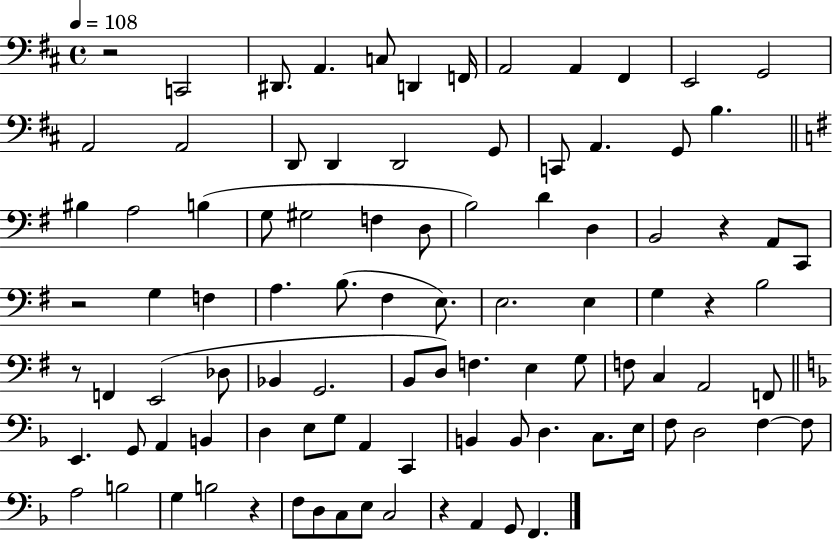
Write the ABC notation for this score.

X:1
T:
M:C
L:1/8
Q:1/4=108
K:D clef=bass
z4 =C,,4 | ^D,,3/2 A,,3 =C, =D,,2 =F,,/2 | A,,4 A,,2 F,,2 | E,,4 G,,4 |
A,,4 A,,4 | D,, D,,2 D,,4 G,, | =C,, A,,3 G,, B,3 ||
K:Em clef=bass
^B,2 A,4 (=B,2 | G, ^G,4 =F,2 D, | B,4) D2 D,2 | B,,4 z2 A,, C,, |
z4 G,2 =F,2 | A,3 (B,3/2 F,2 E,3/2) | E,6 E,2 | G,2 z2 B,4 |
z =F,,2 (E,,4 _D, | _B,,2 G,,6 | B,, D,) =F,3 E,2 G, | =F, C,2 A,,4 =F,, ||
K:Dm clef=bass
E,,3 G,, A,,2 =B,,2 | D,2 E, G, A,,2 C,,2 | =B,,2 =B,, D,3 C,3/2 E,/2 | F, D,4 F,2- F, |
A,4 =B,4 | G,2 =B,4 z2 | F, D, C, E, C,4 | z2 A,,2 G,, F,,3 |]